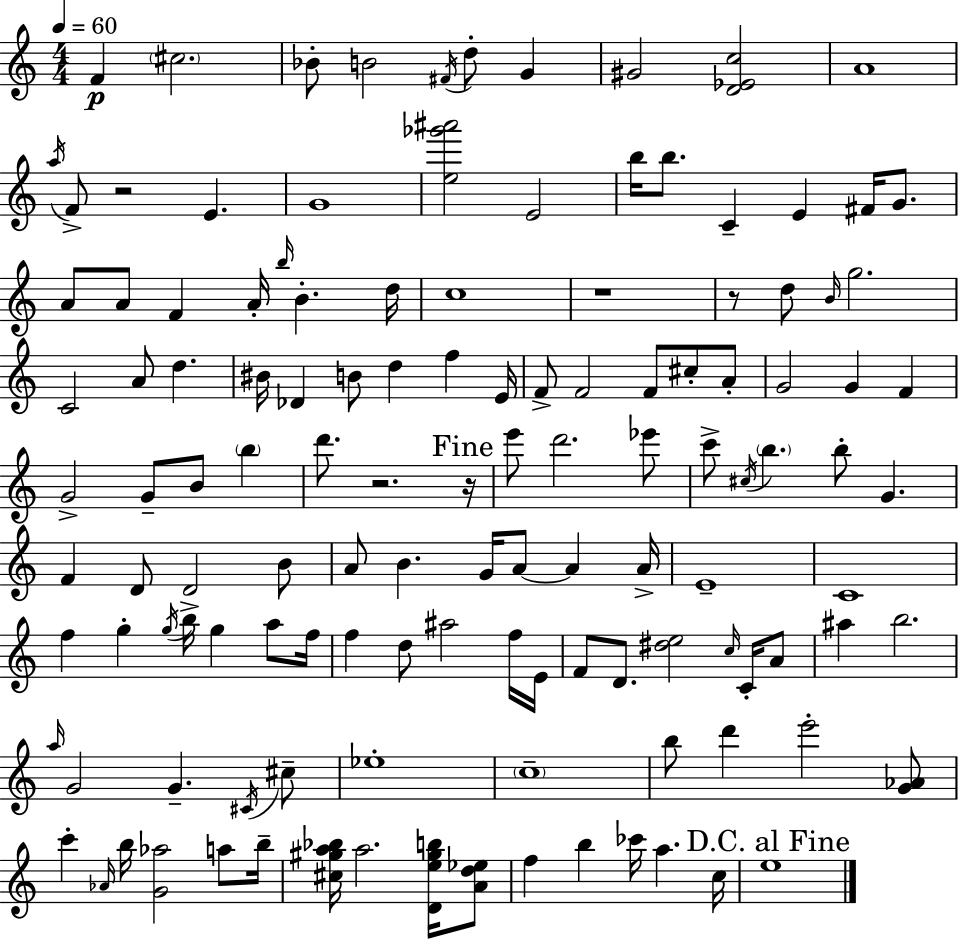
F4/q C#5/h. Bb4/e B4/h {F#4/s} D5/e G4/q G#4/h [D4,Eb4,C5]/h A4/w {A5/s} F4/e R/h E4/q. G4/w [E5,Gb6,A#6]/h E4/h B5/s B5/e. C4/q E4/q F#4/s G4/e. A4/e A4/e F4/q A4/s {B5/s} B4/q. D5/s C5/w R/w R/e D5/e {B4/s} G5/h. C4/h A4/e D5/q. B#4/s Db4/q B4/e D5/q F5/q E4/s F4/e F4/h F4/e C#5/e A4/e G4/h G4/q F4/q G4/h G4/e B4/e B5/q D6/e. R/h. R/s E6/e D6/h. Eb6/e C6/e {C#5/s} B5/q. B5/e G4/q. F4/q D4/e D4/h B4/e A4/e B4/q. G4/s A4/e A4/q A4/s E4/w C4/w F5/q G5/q {G5/s} B5/s G5/q A5/e F5/s F5/q D5/e A#5/h F5/s E4/s F4/e D4/e. [D#5,E5]/h {C5/s} C4/s A4/e A#5/q B5/h. {A5/s} G4/h G4/q. {C#4/s} C#5/e Eb5/w C5/w B5/e D6/q E6/h [G4,Ab4]/e C6/q {Ab4/s} B5/s [G4,Ab5]/h A5/e B5/s [C#5,G#5,A5,Bb5]/s A5/h. [D4,E5,G#5,B5]/s [A4,D5,Eb5]/e F5/q B5/q Cb6/s A5/q. C5/s E5/w